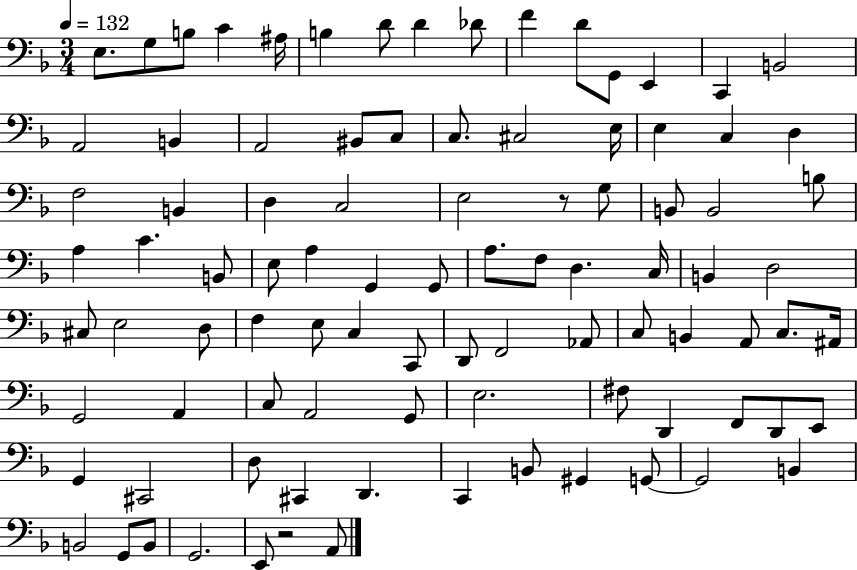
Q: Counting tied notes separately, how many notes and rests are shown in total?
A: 93